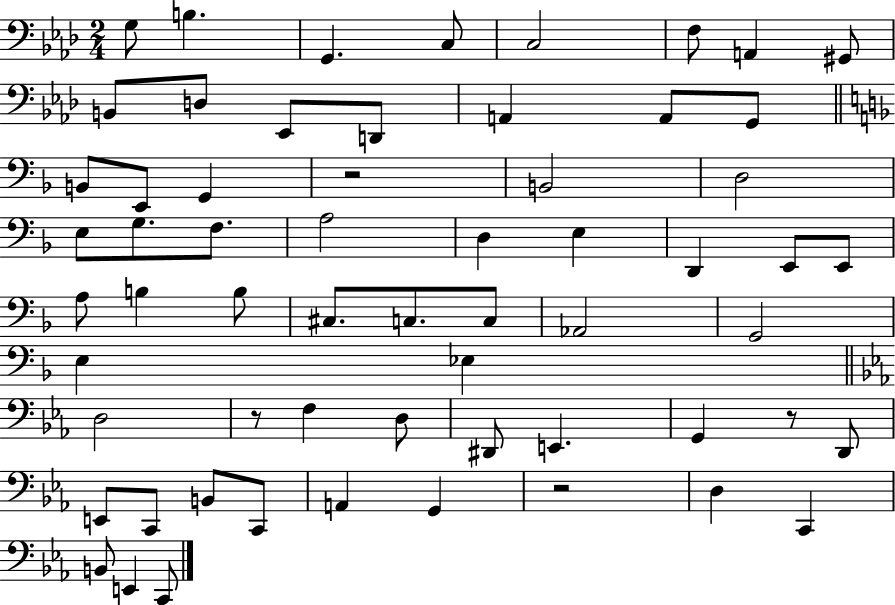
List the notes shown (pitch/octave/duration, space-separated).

G3/e B3/q. G2/q. C3/e C3/h F3/e A2/q G#2/e B2/e D3/e Eb2/e D2/e A2/q A2/e G2/e B2/e E2/e G2/q R/h B2/h D3/h E3/e G3/e. F3/e. A3/h D3/q E3/q D2/q E2/e E2/e A3/e B3/q B3/e C#3/e. C3/e. C3/e Ab2/h G2/h E3/q Eb3/q D3/h R/e F3/q D3/e D#2/e E2/q. G2/q R/e D2/e E2/e C2/e B2/e C2/e A2/q G2/q R/h D3/q C2/q B2/e E2/q C2/e